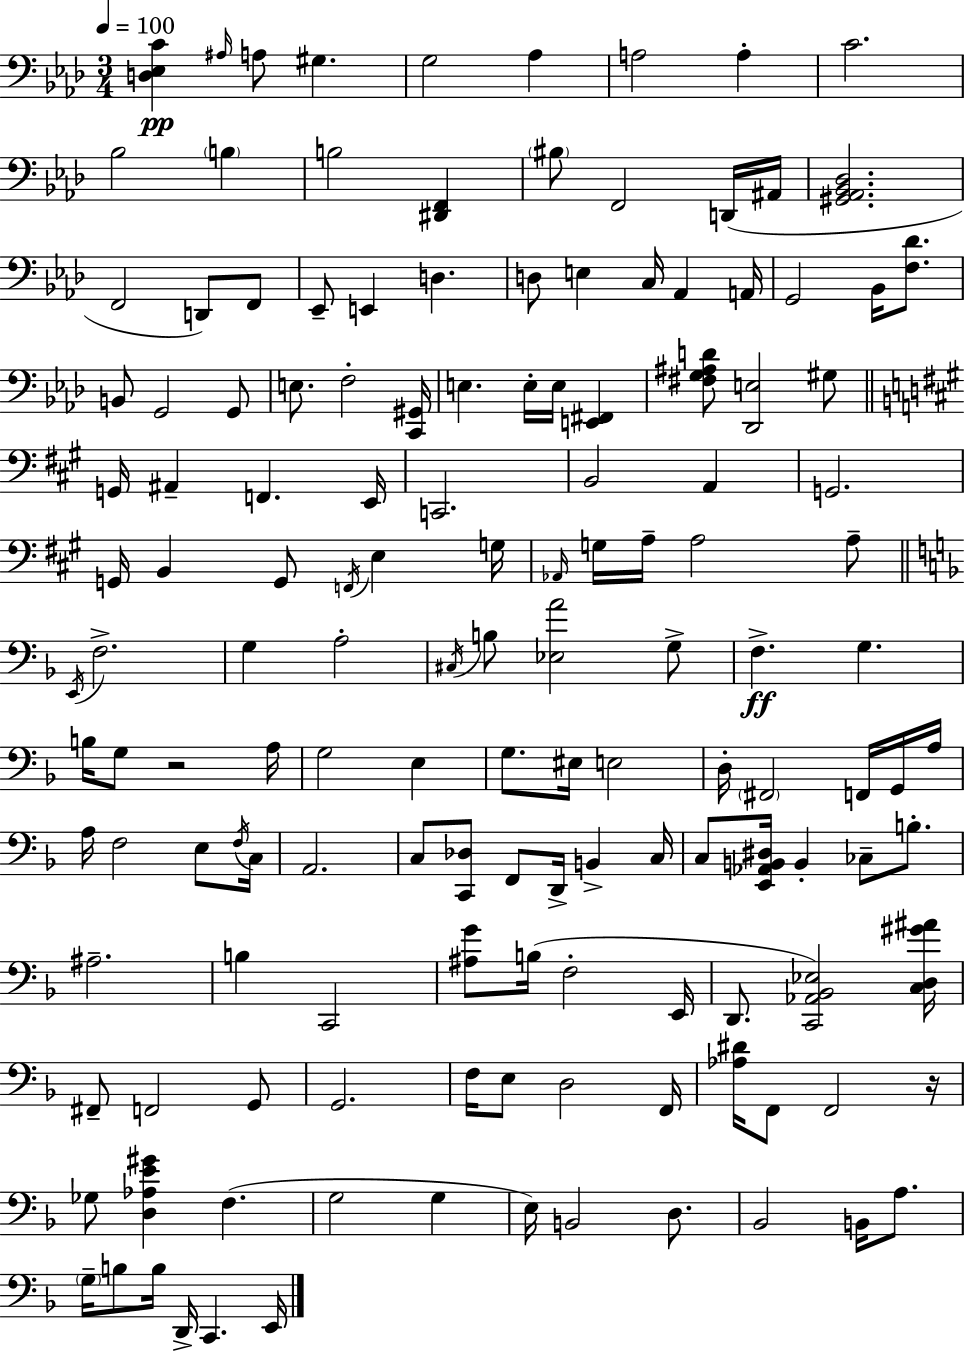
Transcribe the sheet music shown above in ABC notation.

X:1
T:
M:3/4
L:1/8
Q:1/4=100
K:Fm clef=bass
!pp![=D,E,C]2 {^A,/2} =A, ^G,3 | G,4 A,2 | =A,4 .=A,2 | C6 |
B,4 =B,2 | =B,4 [^D,,F,,]2 | ^B, F,,4 (=D,,/2 ^A,,/2 | [^G,,A,,B,,D,]6 |
F,,4 =D,,) F,, | !tenuto!E,, =E,,2 =D,3 | =D, =E,2 C,/2 A,,2 =A,,/2 | G,,4 B,,/2 [F,D]3/2 |
=B,, G,,4 G,, | =E,3/2 .F,4 [C,,^G,,]/2 | =E,3 .=E,/2 =E,/2 [=E,,^F,,]2 | [^F,G,^A,=D] [_D,,=E,]4 ^G, ||
K:A clef=bass
=G,,/2 !tenuto!^A,,2 =F,,3 E,,/2 | =C,,6 | B,,4 A,,2 | =G,,6 |
=G,,/2 B,,2 =G,, {/=F,,/2} E,2 =G,/2 | {_A,,/2} =G,/2 !tenuto!=A,/2 =A,4 !tenuto!=A, ||
K:F clef=bass
{/E,,/2} !accent!F,6 | G,2 .A,4 | {/^C,/2} =B, [_E,A]4 !accent!G, | !ff!!accent!F,3 G,3 |
=B,/2 G, z4 A,/2 | G,4 E,2 | G,3/2 ^E,/2 =E,4 | .D,/2 ^F,,4 =F,,/2 G,,/2 A,/2 |
A,/2 F,4 E, {/F,/2} C,/2 | A,,6 | C, [C,,_D,] F,, !accent!=D,,/2 !accent!=B,,2 C,/2 | C, [E,,_A,,=B,,^D,]/2 .=B,,2 !tenuto!_C, .=B,3/2 |
!tenuto!^A,6 | =B,2 C,,4 | [^A,G] (=B,/2 .F,4 E,,/2 | D,,3/2 [C,,_A,,B,,_E,]4) [C,D,^G^A]/2 |
!tenuto!^F,, =F,,4 G,, | G,,6 | F,/2 E, D,4 F,,/2 | [_A,^D]/2 F,, F,,4 z/2 |
_G, [D,_A,E^G]2 (F,3 | G,4 G,2 | E,/2) =B,,4 D,3/2 | B,,4 =B,,/2 A,3/2 |
!tenuto!G,/2 =B, =B,/2 !accent!D,,/2 C,,3 E,,/2 |]